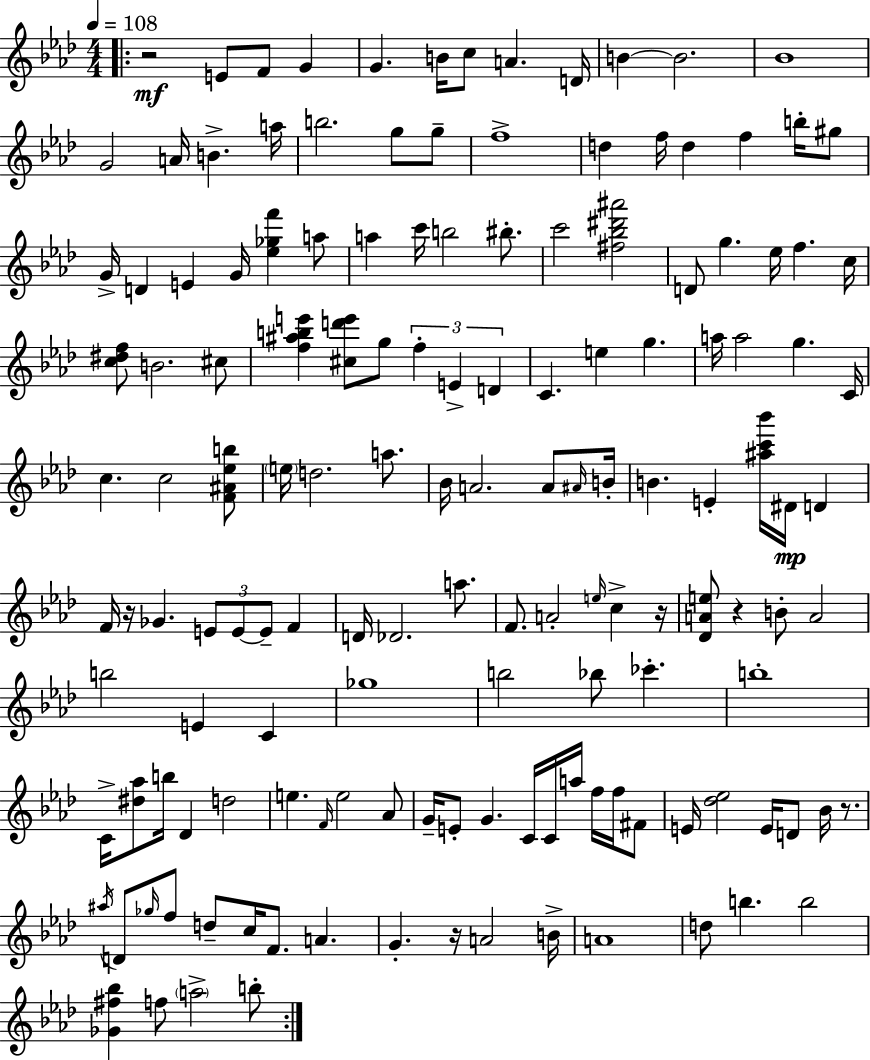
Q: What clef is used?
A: treble